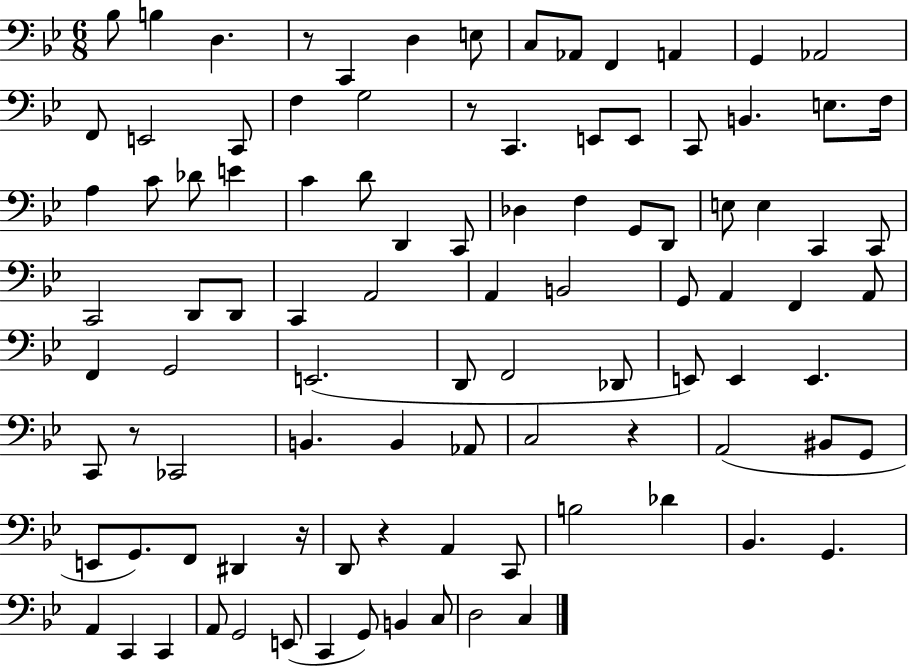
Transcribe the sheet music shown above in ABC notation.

X:1
T:
M:6/8
L:1/8
K:Bb clef=bass
B, =B,2 D,3 | z C,,2 D,2 =E, | C, _A,, F,,2 =A,,2 | G,,2 _A,,4 |
F,, =E,,4 C,, | F,2 G,4 | z C,,3 =E,, =E,, | C,, =B,,3 =E,3/2 F,/2 |
A,2 C _D =E2 | C2 D D,,2 C,, | _D,2 F,2 G,, =D,, | =E, =E,2 C,,2 C,, |
C,,4 D,, D,, | C,,2 A,,4 | A,,2 =B,,4 | G,, A,,2 F,,2 A,, |
F,,2 G,,4 | (=E,,6 | D,, F,,4 _D,, | =E,,) =E,,2 =E,,3 |
C,, z _C,,4 | =B,,3 =B,,2 _A,, | C,4 z2 | (A,,4 ^B,, G,, |
=E,, G,,3/2) F,, ^D,,2 z/2 | D,, z2 A,,2 C,, | =B,4 _D2 | B,,3 G,,3 |
A,,2 C,,2 C,,2 | A,, G,,4 (=E,, | C,,2 G,,) =B,,2 C, | D,4 C,2 |]